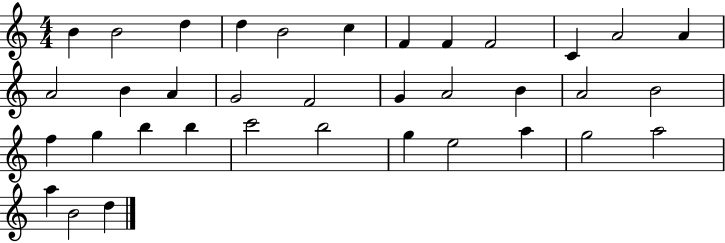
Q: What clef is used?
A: treble